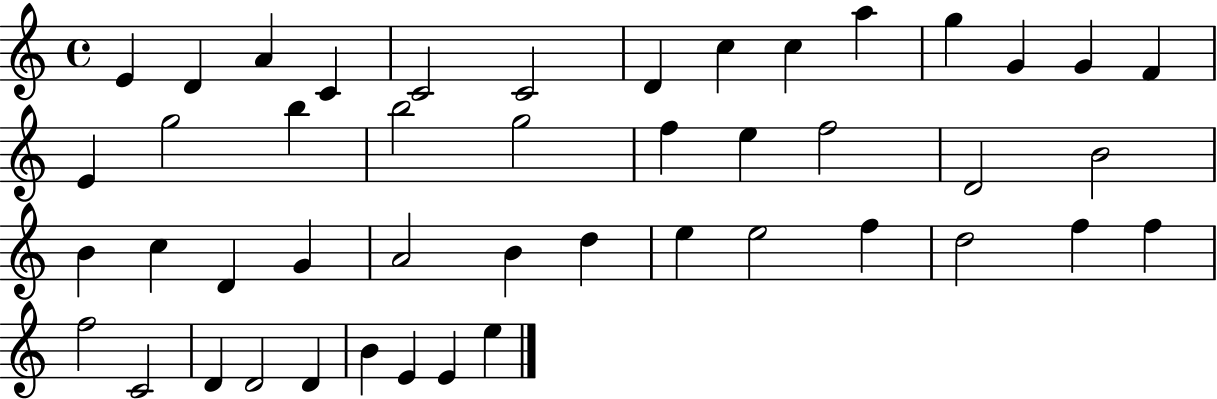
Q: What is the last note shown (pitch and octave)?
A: E5